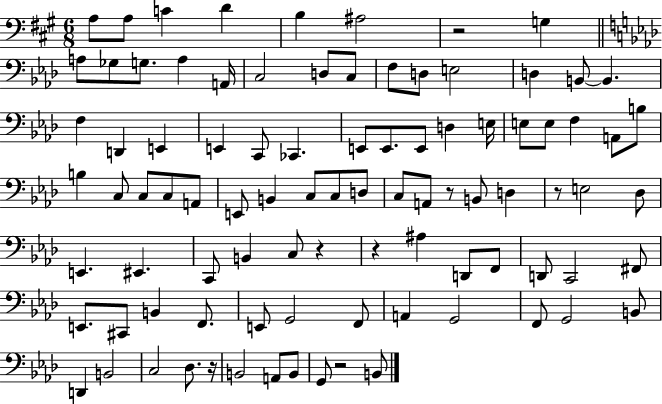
X:1
T:
M:6/8
L:1/8
K:A clef=bass
A, A, =C2 D2 | B,2 ^A,4 | z4 =G,2 ||
K:Ab clef=bass
=A, _G, =G,3/2 =A,2 =A,,/2 | C,4 =D, C, | F, =D, =E,4 | =D,2 =B,,- =B,,3 |
F,2 =D,,2 =E,,2 | =E,,2 C,, _C,,3 | =E,, =E,,3/2 =E,, =D,2 =E,/2 | =E, =E, F,2 =A,, =B, |
=B,2 C, C, C, =A,, | =E,, =B,,2 C, C, =D, | C, =A,, z =B,, =D,2 | z =E,4 D, |
=E,,3 ^E,,3 | C,, =B,,2 C, z2 | z2 ^A,2 =D,, F,, | =D,, C,,4 ^F,, |
=E,,3/2 ^C,, =B,,2 F,,3/2 | =E,, G,,4 F,, | =A,,2 G,,4 | F,, G,,4 =B,, |
=D,,2 =B,,4 | C,4 D,3/2 z/2 | =B,,4 =A,, =B,, | G,, z4 =B,, |]